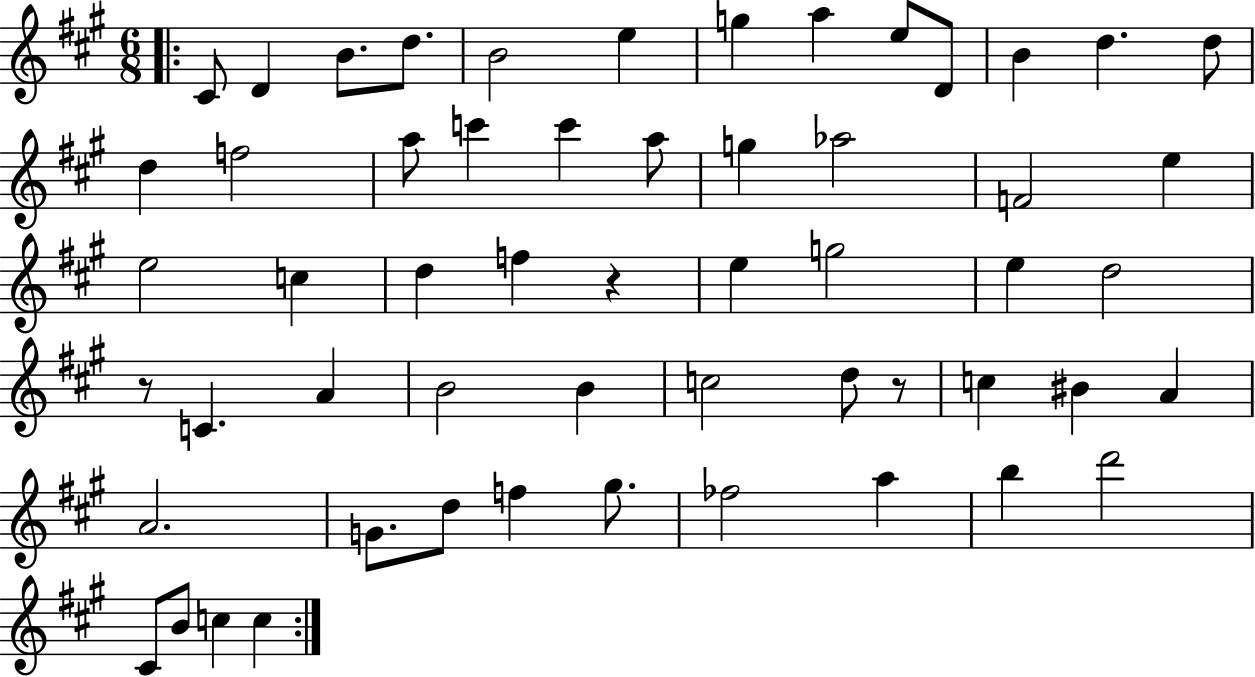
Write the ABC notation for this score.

X:1
T:
M:6/8
L:1/8
K:A
|: C D2 B3/2 d3/2 | B4 e2 | =g2 a2 e D | B2 d3 d |
d2 =f4 | a =c'2 =c'2 a | =g2 _a4 | =F4 e2 |
e4 =c2 | d2 =f2 z2 | e2 =g4 | e2 d4 |
z =C3 A2 | B4 B2 | =c4 d z | =c2 ^B2 A2 |
A6 | =G3/2 d =f2 ^g3/2 | _f4 a2 | b2 d'4 |
C B =c2 =c2 :|